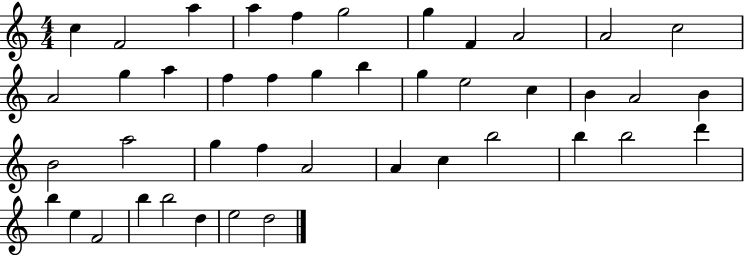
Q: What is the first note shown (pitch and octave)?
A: C5